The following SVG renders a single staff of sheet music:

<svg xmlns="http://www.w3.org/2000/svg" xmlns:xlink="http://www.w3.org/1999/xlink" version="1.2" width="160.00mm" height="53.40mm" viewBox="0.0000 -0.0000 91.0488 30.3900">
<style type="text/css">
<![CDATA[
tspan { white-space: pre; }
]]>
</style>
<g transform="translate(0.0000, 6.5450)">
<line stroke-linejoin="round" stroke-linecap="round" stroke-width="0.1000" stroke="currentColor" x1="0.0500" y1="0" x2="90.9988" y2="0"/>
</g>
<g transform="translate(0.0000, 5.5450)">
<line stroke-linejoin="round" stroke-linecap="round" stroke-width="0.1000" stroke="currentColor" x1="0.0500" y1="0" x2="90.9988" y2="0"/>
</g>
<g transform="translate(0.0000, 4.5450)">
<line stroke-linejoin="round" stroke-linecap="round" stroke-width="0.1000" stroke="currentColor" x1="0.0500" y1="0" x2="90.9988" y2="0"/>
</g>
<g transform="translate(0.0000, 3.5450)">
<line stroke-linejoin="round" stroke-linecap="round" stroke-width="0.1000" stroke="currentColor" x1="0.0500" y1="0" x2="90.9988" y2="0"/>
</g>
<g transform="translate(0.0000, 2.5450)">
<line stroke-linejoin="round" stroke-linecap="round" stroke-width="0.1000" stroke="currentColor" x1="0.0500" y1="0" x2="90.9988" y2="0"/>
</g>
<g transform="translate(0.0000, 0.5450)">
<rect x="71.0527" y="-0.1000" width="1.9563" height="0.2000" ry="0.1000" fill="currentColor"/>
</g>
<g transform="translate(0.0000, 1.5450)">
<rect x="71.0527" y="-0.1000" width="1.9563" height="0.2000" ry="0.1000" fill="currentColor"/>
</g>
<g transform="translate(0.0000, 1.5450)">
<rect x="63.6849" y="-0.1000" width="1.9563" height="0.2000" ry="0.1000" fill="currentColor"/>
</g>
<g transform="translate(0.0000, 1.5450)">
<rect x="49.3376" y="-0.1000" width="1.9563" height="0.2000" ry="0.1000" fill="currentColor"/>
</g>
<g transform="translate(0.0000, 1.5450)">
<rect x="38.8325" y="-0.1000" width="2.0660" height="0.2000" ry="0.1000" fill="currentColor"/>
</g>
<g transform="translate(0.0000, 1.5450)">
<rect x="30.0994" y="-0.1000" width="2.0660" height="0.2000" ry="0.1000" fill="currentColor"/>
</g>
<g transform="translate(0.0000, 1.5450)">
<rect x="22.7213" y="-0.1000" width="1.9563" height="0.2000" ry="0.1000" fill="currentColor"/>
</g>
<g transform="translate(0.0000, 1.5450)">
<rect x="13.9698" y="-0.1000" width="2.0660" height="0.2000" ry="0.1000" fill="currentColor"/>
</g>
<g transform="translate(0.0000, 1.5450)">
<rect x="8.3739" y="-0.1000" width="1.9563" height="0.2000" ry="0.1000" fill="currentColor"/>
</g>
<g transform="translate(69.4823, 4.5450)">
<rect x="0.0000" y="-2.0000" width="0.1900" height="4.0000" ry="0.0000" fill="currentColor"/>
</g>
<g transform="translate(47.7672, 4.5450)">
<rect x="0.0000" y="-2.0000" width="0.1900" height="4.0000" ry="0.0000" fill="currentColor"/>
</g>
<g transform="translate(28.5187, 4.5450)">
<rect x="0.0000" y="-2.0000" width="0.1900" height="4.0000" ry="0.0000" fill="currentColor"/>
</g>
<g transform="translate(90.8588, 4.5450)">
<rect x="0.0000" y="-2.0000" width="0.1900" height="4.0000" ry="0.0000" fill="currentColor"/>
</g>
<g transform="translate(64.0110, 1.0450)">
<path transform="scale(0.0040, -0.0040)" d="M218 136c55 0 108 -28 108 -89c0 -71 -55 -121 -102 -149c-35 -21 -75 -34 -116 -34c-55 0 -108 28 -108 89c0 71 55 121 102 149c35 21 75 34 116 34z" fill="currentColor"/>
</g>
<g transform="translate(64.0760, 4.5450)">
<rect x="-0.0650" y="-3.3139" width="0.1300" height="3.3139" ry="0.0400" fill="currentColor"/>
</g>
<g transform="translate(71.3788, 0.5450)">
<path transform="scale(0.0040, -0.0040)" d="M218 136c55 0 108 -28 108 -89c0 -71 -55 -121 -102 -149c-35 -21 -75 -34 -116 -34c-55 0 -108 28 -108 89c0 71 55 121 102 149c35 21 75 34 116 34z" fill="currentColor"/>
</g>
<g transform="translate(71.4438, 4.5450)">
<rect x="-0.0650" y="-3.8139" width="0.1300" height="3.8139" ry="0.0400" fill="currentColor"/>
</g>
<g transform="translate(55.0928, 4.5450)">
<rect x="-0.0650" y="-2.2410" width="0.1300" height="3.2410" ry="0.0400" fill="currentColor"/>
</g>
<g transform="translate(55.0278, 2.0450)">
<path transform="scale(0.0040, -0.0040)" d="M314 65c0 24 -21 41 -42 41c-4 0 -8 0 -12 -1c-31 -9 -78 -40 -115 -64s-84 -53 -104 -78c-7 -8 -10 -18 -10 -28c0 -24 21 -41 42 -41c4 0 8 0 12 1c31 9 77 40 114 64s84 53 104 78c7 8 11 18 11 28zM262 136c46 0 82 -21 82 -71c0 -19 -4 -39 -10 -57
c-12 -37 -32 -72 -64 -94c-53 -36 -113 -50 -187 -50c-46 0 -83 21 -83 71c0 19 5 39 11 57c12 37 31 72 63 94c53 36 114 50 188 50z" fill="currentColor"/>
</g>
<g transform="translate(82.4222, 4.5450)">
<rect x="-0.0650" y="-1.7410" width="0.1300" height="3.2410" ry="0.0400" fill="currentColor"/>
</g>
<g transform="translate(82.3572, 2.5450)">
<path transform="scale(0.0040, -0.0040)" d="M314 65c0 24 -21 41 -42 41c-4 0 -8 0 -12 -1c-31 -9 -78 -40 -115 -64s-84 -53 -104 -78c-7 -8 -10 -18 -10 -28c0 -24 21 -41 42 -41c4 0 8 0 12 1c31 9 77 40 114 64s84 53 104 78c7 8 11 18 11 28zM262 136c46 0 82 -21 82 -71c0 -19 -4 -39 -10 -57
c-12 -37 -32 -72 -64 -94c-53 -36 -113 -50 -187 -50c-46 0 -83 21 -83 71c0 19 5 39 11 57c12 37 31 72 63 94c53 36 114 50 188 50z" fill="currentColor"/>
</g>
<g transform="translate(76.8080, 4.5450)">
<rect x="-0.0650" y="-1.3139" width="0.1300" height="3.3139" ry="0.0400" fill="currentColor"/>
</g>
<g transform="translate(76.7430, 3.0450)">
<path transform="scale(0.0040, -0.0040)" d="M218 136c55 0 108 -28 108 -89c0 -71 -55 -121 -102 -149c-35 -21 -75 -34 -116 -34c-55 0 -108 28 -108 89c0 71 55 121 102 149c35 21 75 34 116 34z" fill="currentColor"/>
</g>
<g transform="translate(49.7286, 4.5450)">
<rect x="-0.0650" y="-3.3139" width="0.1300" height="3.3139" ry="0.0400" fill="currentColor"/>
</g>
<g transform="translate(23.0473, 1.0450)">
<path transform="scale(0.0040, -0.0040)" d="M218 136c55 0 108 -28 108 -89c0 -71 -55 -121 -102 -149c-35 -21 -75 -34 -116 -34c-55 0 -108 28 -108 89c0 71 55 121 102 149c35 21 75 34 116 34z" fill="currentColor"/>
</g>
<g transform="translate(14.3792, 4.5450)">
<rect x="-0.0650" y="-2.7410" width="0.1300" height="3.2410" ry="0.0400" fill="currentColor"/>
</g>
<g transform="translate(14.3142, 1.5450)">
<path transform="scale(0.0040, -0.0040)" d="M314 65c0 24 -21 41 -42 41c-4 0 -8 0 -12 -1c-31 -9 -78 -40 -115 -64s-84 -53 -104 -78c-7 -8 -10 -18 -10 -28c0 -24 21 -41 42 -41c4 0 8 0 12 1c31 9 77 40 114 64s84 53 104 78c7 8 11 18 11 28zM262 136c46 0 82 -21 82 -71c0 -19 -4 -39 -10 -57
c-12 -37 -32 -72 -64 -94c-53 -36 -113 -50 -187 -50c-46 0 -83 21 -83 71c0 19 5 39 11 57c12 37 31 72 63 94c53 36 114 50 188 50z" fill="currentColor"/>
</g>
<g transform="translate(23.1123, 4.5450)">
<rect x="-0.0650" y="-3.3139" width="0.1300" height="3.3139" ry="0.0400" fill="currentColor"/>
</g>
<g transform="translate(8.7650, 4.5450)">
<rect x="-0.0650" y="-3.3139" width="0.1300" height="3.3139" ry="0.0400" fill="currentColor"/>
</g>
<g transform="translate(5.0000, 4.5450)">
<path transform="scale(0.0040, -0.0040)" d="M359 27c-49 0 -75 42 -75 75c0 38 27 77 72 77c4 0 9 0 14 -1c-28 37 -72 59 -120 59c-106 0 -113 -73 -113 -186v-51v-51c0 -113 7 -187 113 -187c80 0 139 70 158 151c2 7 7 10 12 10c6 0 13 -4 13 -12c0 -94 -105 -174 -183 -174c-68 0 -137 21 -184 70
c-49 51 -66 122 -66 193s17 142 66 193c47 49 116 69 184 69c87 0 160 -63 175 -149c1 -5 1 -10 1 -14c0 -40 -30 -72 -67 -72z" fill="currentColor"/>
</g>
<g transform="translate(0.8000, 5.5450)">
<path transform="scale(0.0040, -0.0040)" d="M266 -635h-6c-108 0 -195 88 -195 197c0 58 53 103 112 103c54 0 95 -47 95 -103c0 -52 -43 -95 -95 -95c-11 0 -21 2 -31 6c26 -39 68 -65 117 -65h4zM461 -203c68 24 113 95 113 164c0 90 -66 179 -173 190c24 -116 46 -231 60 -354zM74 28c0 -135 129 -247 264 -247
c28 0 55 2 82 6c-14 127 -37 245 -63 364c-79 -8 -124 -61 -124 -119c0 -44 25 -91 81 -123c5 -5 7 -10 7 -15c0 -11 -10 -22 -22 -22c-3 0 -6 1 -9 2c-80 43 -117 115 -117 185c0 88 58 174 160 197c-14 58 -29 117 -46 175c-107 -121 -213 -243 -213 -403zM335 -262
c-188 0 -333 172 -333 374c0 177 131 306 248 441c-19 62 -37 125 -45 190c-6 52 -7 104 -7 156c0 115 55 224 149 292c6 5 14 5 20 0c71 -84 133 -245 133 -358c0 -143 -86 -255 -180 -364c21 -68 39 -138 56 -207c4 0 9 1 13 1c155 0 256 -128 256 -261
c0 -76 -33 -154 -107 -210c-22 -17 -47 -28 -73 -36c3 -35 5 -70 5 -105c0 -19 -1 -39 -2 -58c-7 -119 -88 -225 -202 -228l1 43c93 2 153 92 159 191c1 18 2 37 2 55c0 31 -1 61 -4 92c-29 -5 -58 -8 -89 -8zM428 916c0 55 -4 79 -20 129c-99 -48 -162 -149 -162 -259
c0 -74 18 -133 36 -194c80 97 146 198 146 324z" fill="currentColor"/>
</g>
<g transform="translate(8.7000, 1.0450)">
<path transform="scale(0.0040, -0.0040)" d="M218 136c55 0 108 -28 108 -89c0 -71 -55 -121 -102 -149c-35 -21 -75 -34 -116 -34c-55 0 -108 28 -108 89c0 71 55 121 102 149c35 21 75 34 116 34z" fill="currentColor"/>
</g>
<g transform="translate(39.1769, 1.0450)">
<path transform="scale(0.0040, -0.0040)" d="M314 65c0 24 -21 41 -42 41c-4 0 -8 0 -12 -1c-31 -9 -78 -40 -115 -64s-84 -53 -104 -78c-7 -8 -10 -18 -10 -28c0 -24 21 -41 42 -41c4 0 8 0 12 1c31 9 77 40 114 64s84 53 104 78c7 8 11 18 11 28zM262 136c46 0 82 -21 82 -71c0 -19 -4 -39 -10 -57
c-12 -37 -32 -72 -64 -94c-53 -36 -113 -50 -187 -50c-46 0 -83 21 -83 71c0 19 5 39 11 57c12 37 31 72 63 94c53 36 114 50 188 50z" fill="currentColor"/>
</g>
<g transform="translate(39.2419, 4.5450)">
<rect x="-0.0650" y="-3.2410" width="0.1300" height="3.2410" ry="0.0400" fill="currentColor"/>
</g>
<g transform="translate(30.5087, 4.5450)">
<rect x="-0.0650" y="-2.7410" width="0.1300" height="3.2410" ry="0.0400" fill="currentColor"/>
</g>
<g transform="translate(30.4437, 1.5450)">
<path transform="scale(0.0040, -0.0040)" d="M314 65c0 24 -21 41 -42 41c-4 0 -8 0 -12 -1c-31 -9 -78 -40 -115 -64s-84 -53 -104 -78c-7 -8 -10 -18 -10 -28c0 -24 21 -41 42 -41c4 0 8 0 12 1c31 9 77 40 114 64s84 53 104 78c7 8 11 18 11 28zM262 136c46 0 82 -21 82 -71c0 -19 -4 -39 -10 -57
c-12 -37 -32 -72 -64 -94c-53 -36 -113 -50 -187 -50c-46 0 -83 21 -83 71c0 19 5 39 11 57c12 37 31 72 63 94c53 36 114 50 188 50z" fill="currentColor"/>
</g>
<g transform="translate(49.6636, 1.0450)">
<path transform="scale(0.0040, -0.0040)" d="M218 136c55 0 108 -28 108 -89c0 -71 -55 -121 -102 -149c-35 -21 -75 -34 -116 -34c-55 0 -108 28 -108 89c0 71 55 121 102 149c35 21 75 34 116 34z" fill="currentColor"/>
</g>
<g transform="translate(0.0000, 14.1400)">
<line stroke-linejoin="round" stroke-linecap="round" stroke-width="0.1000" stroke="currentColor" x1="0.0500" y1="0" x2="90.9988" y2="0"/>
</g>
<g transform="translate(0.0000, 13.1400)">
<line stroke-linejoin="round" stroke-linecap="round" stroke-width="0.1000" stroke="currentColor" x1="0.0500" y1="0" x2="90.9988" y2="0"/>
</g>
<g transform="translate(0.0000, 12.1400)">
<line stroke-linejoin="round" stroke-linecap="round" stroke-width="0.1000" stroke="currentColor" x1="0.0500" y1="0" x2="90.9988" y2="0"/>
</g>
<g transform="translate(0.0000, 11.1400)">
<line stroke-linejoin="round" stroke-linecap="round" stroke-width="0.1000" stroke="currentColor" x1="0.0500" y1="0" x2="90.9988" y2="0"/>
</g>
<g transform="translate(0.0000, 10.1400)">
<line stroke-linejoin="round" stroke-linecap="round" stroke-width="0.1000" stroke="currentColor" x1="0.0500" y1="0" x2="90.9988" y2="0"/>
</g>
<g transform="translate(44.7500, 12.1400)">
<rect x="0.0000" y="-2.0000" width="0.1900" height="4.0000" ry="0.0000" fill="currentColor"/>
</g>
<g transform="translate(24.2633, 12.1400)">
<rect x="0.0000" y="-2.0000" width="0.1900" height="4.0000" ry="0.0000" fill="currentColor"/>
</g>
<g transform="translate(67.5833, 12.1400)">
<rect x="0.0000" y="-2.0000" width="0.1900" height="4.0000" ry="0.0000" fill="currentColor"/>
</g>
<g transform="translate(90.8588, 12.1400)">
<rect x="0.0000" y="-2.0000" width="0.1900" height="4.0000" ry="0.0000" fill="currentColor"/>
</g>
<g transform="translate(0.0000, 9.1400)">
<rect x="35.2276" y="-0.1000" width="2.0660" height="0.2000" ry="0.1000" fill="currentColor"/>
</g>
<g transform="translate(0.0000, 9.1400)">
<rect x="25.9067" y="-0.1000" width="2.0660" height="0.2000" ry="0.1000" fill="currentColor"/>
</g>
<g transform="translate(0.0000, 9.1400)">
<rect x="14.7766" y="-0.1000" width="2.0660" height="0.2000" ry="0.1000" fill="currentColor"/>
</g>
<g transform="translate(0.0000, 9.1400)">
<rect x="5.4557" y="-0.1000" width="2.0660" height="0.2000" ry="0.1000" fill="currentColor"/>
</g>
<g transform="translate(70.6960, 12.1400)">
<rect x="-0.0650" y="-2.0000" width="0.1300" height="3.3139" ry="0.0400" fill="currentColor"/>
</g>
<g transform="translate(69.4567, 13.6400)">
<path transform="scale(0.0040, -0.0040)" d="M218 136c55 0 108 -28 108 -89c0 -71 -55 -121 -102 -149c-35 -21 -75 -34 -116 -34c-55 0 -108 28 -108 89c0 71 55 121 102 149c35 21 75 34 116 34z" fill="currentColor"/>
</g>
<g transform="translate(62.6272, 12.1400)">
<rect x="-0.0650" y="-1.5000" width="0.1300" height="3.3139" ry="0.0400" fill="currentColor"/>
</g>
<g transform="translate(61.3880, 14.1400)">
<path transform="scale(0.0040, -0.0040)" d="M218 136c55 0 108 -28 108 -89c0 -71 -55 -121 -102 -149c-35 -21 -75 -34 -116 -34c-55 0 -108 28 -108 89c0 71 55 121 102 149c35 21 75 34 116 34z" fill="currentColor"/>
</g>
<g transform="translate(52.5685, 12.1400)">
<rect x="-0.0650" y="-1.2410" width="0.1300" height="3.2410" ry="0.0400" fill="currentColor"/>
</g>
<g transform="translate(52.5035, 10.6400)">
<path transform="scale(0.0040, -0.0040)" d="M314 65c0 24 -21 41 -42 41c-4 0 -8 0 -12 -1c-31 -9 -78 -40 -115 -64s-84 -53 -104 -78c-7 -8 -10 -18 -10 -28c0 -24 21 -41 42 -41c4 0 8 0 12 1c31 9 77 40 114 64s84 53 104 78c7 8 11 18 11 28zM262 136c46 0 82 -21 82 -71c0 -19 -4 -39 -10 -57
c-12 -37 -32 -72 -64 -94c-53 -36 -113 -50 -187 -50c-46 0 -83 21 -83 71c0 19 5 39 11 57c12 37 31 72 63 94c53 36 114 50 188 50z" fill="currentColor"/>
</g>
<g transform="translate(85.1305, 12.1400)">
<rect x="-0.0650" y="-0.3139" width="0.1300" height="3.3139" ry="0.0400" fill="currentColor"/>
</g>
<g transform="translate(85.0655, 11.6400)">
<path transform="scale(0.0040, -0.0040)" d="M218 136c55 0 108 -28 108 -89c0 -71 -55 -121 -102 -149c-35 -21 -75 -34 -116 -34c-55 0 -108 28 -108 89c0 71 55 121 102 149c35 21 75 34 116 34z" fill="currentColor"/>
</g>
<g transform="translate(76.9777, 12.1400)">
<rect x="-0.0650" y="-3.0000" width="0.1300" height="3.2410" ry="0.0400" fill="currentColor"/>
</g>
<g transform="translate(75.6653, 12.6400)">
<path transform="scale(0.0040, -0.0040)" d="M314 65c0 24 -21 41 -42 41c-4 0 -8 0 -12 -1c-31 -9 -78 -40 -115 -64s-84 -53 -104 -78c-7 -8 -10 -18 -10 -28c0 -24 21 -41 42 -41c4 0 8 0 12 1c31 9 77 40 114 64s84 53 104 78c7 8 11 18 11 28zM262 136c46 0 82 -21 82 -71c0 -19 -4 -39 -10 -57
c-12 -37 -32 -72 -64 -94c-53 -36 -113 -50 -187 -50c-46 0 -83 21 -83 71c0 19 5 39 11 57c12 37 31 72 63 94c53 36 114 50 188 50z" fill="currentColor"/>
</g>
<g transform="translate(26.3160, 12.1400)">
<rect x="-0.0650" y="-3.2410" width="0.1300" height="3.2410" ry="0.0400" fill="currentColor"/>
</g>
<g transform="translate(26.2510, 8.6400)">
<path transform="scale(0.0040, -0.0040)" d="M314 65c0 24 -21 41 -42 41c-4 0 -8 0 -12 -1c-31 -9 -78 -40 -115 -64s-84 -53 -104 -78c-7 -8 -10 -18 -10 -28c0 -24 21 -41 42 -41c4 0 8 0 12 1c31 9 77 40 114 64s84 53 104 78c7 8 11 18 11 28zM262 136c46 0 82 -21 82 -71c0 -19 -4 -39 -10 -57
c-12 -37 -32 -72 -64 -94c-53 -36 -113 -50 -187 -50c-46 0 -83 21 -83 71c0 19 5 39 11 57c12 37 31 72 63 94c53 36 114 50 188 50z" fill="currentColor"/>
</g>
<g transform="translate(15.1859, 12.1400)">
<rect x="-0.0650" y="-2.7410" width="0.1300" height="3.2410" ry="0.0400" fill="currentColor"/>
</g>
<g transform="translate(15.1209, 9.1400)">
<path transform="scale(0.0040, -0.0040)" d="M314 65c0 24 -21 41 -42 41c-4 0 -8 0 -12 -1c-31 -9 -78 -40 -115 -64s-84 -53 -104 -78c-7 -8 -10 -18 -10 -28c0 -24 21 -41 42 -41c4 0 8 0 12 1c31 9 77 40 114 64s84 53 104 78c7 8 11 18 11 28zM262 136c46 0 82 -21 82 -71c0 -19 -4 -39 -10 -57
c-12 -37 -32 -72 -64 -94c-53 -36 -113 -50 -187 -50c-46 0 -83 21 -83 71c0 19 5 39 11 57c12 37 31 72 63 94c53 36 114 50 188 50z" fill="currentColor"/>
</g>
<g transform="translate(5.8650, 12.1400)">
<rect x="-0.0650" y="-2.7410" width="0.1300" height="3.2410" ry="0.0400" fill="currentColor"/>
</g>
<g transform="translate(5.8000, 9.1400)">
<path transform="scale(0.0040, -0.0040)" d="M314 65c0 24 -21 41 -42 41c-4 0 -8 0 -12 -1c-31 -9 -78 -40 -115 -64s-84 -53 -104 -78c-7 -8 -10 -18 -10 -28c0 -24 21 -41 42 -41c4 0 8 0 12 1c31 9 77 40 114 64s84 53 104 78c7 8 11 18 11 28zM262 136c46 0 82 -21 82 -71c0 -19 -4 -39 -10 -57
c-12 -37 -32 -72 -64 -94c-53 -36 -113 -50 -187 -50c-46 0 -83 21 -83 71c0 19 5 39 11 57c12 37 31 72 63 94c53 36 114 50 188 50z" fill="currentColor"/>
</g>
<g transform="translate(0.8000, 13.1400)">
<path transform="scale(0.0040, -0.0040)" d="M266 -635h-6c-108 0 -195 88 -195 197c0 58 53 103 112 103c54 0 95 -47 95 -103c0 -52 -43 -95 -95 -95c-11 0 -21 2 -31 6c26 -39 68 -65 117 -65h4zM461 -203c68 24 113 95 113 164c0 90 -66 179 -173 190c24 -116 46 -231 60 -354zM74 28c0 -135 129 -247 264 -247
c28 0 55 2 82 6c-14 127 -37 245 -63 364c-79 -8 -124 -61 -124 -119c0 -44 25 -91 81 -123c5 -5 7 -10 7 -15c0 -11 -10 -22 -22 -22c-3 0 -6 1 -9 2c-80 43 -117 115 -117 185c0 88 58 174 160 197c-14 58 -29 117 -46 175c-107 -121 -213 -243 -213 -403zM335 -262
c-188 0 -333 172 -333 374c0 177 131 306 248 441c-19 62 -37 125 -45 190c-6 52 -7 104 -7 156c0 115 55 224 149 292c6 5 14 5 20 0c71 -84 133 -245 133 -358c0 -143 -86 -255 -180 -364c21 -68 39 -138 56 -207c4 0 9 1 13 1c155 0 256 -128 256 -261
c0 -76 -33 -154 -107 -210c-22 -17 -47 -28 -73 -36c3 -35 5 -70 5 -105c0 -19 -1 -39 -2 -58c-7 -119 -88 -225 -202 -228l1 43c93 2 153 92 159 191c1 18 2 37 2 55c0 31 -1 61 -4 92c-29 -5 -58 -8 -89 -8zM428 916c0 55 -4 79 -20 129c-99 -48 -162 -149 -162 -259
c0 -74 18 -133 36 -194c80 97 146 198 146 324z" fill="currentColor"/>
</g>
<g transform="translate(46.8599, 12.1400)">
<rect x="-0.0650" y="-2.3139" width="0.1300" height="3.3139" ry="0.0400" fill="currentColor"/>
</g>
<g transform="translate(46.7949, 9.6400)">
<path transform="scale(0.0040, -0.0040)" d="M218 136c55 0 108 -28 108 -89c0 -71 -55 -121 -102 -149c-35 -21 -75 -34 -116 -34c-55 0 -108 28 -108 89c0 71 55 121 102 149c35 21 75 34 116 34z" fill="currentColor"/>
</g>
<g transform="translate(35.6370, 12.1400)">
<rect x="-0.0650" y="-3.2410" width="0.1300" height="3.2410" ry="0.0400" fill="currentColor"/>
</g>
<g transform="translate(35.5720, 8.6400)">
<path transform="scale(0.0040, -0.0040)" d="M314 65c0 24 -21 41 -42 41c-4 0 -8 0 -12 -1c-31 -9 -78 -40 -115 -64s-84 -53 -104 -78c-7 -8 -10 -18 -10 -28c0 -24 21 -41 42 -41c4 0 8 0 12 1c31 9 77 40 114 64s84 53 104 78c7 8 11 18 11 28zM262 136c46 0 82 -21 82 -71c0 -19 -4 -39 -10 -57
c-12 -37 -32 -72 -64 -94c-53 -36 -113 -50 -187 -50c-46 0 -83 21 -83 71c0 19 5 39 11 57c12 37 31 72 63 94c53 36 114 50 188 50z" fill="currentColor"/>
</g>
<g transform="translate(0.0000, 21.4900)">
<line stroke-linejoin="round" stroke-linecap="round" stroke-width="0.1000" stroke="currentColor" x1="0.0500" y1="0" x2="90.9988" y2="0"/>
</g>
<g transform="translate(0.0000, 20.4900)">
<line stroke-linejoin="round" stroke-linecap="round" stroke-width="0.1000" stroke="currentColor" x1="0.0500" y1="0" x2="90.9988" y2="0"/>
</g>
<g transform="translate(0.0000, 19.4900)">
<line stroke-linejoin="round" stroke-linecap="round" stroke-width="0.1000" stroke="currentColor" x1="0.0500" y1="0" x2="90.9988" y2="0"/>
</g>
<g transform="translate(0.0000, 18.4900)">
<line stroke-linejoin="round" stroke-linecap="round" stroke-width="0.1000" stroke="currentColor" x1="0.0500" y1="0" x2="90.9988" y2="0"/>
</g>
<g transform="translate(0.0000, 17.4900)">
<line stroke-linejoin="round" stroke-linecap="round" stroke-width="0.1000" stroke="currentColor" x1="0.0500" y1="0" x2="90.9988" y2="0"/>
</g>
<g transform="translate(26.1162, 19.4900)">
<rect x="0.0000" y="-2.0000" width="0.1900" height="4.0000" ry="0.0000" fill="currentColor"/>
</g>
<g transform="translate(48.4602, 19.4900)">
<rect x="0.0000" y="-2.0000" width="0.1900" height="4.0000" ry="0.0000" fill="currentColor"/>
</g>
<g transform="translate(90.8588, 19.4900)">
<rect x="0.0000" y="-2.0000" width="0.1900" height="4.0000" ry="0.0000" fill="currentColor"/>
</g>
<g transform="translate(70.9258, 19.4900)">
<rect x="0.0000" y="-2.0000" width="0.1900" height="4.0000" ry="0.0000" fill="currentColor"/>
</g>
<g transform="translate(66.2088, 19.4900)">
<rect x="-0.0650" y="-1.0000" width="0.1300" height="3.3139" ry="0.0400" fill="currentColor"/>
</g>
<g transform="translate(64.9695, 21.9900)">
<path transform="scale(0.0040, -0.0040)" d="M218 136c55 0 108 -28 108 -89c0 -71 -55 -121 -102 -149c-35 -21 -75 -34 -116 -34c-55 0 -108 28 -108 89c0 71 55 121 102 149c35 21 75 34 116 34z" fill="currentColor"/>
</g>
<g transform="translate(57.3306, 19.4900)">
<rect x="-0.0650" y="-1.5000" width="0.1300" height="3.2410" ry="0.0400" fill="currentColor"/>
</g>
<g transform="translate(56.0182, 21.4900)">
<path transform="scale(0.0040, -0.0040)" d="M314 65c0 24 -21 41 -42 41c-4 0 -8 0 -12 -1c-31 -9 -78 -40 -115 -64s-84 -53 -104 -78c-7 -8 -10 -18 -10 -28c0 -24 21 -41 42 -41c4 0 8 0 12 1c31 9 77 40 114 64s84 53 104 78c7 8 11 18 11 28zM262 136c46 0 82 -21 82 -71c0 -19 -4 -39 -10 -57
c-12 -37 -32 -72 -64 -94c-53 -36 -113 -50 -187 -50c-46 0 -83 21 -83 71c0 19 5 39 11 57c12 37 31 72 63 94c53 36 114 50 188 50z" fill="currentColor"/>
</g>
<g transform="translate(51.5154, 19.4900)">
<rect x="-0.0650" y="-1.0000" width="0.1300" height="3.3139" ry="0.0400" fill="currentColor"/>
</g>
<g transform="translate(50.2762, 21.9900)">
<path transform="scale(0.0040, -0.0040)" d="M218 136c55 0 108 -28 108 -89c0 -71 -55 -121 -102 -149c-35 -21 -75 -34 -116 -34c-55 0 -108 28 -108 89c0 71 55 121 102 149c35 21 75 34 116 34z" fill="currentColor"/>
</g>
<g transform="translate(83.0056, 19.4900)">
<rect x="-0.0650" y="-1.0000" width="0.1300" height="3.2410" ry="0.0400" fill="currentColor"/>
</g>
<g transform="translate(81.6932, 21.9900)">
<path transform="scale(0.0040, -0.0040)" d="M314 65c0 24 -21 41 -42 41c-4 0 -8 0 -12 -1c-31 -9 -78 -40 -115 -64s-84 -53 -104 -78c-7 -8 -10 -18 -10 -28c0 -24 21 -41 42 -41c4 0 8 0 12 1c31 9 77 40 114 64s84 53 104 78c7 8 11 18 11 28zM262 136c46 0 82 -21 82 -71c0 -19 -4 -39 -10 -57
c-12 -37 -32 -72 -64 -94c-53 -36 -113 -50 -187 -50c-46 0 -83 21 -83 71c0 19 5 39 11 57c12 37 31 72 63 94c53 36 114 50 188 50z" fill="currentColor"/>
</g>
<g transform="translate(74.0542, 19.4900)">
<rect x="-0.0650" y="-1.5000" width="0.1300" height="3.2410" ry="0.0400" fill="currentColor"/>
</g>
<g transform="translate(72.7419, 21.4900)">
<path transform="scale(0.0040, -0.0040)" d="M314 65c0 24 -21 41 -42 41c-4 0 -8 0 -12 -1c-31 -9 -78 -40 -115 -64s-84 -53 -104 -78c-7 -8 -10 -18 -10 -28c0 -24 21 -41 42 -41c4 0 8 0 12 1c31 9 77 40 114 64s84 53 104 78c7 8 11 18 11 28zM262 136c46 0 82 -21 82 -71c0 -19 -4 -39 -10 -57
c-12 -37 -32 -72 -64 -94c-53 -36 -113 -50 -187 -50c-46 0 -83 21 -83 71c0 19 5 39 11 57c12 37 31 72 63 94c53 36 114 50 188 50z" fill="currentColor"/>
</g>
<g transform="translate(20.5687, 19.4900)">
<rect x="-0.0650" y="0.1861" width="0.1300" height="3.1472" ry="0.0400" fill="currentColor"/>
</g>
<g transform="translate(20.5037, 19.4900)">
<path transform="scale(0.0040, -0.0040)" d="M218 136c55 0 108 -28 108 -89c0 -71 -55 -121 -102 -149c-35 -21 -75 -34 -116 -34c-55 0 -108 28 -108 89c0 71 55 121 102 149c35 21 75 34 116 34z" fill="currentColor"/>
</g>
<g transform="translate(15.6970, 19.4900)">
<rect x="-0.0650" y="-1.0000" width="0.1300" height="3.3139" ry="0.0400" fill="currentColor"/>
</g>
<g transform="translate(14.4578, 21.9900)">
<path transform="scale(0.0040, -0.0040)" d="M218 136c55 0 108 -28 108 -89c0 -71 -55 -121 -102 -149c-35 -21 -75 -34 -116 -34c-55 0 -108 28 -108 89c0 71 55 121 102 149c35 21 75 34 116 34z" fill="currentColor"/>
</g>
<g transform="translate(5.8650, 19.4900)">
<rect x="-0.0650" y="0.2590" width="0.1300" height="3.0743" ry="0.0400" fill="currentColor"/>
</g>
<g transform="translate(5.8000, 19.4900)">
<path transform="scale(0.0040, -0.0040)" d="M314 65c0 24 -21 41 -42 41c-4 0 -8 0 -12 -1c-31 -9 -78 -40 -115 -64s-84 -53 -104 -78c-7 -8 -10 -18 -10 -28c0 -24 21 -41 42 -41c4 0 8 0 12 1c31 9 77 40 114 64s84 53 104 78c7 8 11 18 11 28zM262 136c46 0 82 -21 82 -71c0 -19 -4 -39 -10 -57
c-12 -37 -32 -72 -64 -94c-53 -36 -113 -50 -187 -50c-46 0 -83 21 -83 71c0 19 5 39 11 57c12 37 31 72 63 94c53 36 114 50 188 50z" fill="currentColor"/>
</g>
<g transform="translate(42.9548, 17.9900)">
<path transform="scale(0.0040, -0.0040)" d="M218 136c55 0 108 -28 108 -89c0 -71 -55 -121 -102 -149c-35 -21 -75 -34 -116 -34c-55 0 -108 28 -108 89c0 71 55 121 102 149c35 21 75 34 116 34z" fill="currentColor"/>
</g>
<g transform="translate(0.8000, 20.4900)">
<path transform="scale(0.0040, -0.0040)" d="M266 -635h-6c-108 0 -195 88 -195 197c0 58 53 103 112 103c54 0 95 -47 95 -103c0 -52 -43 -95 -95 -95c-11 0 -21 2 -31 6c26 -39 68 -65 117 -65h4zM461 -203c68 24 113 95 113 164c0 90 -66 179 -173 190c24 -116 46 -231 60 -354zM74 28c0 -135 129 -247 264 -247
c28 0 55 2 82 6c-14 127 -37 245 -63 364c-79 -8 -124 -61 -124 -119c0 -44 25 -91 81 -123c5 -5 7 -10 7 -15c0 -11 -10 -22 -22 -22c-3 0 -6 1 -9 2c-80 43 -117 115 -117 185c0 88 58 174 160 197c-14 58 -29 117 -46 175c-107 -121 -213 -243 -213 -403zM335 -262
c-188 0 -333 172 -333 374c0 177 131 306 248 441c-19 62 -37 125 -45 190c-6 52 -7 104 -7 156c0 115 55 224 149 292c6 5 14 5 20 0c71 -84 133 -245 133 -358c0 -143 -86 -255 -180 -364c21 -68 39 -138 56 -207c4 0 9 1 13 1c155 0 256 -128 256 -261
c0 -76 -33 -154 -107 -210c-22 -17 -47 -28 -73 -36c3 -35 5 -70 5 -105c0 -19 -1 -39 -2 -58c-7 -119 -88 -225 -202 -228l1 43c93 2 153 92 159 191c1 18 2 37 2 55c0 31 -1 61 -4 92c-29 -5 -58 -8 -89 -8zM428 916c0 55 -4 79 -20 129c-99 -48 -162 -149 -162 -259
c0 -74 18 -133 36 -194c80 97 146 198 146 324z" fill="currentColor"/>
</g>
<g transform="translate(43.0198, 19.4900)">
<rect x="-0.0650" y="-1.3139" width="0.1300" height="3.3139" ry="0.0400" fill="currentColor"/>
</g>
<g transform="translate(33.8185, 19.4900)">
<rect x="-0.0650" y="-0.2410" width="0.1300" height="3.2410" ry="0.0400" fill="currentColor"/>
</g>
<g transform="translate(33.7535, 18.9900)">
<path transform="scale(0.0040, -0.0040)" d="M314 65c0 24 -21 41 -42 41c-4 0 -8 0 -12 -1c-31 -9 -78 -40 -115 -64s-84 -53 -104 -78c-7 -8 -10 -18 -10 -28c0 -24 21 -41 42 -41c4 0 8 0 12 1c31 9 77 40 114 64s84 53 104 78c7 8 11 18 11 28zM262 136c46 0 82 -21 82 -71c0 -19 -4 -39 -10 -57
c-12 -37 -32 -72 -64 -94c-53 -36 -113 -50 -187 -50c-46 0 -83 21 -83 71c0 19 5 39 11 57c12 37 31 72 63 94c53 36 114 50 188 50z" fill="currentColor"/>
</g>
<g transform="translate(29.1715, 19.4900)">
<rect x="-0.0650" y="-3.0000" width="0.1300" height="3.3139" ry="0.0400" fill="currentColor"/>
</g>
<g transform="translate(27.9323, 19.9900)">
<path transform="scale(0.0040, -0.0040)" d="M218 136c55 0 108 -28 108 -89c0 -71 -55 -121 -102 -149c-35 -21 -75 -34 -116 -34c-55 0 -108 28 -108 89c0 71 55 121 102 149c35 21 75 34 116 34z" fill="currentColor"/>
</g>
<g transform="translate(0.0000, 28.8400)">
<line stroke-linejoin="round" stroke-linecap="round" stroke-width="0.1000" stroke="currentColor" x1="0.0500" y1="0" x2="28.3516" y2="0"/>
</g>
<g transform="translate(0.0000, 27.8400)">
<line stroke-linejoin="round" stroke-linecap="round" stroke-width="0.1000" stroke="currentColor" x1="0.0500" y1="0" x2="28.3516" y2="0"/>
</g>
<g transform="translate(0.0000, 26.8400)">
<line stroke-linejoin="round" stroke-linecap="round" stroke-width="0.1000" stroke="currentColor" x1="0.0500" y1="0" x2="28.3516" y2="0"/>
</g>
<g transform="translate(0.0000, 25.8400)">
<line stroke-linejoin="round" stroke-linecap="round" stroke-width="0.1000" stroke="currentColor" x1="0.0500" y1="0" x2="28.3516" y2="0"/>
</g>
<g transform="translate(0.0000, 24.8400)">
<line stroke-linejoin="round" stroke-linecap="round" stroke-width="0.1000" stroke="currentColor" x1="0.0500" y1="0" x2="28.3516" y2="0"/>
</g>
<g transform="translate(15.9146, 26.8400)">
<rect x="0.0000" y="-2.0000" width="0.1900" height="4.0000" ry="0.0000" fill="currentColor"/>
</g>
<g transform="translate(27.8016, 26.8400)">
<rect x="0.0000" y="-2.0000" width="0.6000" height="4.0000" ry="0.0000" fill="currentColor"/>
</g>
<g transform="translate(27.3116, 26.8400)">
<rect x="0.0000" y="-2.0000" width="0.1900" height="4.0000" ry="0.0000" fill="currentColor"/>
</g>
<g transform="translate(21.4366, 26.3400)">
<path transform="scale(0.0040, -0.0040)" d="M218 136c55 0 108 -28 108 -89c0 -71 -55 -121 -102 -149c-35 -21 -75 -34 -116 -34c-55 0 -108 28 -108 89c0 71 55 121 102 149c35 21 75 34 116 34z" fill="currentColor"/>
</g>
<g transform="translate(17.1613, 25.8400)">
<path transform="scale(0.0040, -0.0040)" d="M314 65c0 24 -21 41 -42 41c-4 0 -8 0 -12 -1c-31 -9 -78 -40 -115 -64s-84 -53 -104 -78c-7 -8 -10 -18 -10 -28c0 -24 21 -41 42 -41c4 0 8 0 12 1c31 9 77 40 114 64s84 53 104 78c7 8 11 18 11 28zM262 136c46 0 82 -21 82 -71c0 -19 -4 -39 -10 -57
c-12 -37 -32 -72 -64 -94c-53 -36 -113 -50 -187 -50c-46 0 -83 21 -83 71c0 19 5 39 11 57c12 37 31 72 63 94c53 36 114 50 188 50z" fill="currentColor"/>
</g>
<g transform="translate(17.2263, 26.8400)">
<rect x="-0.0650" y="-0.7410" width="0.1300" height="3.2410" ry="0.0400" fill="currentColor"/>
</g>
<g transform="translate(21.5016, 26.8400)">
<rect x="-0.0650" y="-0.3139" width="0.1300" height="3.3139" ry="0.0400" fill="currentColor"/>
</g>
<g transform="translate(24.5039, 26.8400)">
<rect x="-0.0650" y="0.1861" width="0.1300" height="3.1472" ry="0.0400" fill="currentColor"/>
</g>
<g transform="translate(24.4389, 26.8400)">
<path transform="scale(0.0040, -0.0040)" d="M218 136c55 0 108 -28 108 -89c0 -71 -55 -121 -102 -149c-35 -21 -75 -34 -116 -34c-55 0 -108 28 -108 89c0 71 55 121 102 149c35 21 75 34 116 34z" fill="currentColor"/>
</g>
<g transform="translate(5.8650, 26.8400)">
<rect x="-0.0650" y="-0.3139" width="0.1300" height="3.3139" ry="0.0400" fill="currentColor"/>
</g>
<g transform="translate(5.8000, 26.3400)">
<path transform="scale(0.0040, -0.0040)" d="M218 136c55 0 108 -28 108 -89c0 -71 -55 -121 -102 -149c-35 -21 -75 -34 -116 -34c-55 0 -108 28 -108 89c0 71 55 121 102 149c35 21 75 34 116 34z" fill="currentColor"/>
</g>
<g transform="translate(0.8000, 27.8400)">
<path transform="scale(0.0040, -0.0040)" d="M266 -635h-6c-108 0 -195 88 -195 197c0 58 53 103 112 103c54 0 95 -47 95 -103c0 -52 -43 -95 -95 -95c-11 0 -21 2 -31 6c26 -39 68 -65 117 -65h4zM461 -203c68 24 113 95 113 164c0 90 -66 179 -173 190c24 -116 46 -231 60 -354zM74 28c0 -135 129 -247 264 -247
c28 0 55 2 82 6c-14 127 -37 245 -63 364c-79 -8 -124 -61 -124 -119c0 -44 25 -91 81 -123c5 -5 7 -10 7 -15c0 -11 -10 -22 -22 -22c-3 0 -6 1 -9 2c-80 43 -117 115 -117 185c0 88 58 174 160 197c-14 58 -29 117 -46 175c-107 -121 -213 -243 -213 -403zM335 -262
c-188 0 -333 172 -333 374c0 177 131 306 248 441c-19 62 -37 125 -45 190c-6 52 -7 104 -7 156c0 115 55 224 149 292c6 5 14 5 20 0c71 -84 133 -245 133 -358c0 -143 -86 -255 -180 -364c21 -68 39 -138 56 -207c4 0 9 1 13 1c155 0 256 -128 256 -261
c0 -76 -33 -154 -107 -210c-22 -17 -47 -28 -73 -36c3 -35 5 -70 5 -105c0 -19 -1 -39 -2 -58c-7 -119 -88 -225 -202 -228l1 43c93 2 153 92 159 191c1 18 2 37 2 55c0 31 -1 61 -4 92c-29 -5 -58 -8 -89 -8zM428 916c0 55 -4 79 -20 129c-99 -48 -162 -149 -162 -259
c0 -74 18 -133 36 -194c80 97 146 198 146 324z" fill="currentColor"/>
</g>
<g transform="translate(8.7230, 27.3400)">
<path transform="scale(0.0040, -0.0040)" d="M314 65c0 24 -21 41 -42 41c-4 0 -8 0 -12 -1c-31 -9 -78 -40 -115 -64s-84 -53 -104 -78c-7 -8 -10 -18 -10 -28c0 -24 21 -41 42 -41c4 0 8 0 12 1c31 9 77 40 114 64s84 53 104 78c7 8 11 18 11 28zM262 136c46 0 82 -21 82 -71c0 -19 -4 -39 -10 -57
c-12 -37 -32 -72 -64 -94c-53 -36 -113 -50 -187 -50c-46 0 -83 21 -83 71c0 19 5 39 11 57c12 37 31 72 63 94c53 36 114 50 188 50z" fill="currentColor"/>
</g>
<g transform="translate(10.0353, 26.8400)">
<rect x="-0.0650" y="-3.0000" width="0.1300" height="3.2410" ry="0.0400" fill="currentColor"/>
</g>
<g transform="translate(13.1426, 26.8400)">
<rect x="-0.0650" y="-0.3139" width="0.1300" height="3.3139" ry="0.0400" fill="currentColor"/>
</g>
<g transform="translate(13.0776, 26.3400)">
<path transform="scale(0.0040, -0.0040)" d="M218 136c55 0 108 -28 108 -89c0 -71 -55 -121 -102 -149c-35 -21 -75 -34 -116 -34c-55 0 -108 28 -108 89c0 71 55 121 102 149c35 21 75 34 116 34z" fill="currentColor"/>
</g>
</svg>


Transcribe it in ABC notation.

X:1
T:
M:C
L:1/8
K:C
b2 a4 b2 | a4 b4 | b2 g4 b2 | c'2 e2 f4 |
a4 a4 | b4 b4 | g2 e4 E2 | F2 A4 c2 |
B4 D2 B2 | A2 c4 e2 | D2 E4 D2 | E4 D4 |
c2 A4 c2 | d4 c2 B2 |]